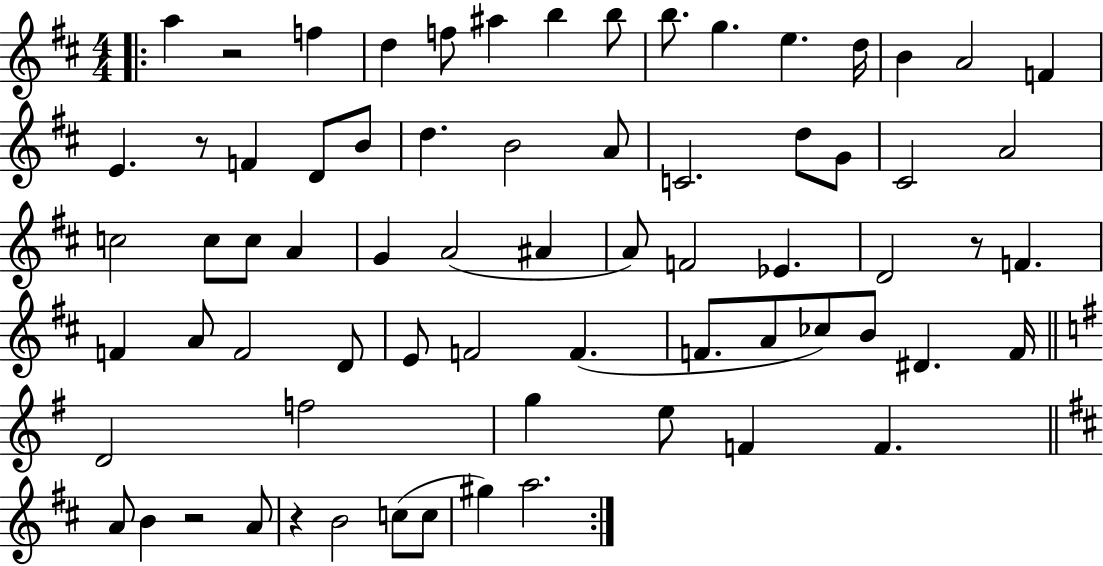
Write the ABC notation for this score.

X:1
T:
M:4/4
L:1/8
K:D
|: a2 z4 =f2 | d2 =f ^a2 b2 b | b3/2 g3 e3 d/2 | B2 A4 =F2 |
E3 z =F2 D B | d3 B4 A | =C6 d G | C4 A4 |
=c4 =c =c A2 | G2 (A4 ^A2 | A) =F4 _E3 | D4 z =F3 |
=F2 A =F4 D | E =F4 (=F3 | =F3/2 A _c) B ^D3 =F/2 ||
K:G
D4 =f4 | g2 e =F2 =F3 ||
K:Bm
A B2 z4 A | z2 B4 (=c =c | ^g2) a6 :|